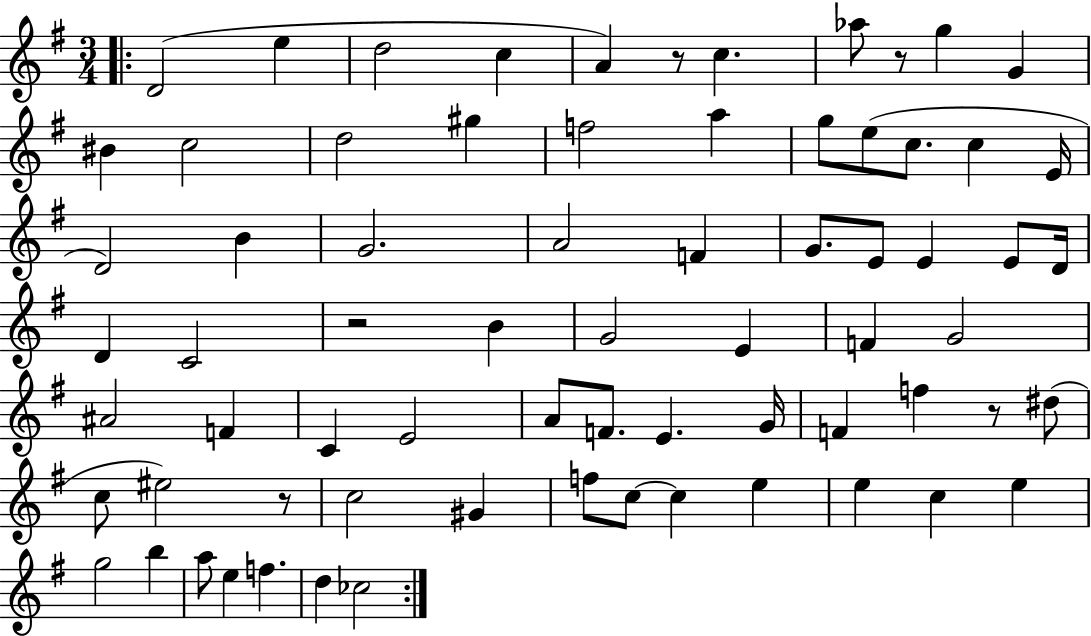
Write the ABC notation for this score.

X:1
T:
M:3/4
L:1/8
K:G
|: (D4 e2 | d4 c2 | A2) z c3 | _a z g2 G2 |
^B2 c4 | d4 ^g2 | =f4 a2 | g (e c3/2 c2 E/2 |
D4) B2 | G6 | A4 =F2 | G3/2 E E2 E D/2 |
D2 C4 | z4 B2 | G4 E2 | =F2 G4 |
^A4 =F2 | C2 E4 | A =F3/2 E3 G/2 | =F2 =f2 z (^d |
c ^e4) z | c4 ^G2 | =f c- c2 e2 | e2 c2 e2 |
g4 b2 | a e2 =f3 | d2 _c4 :|